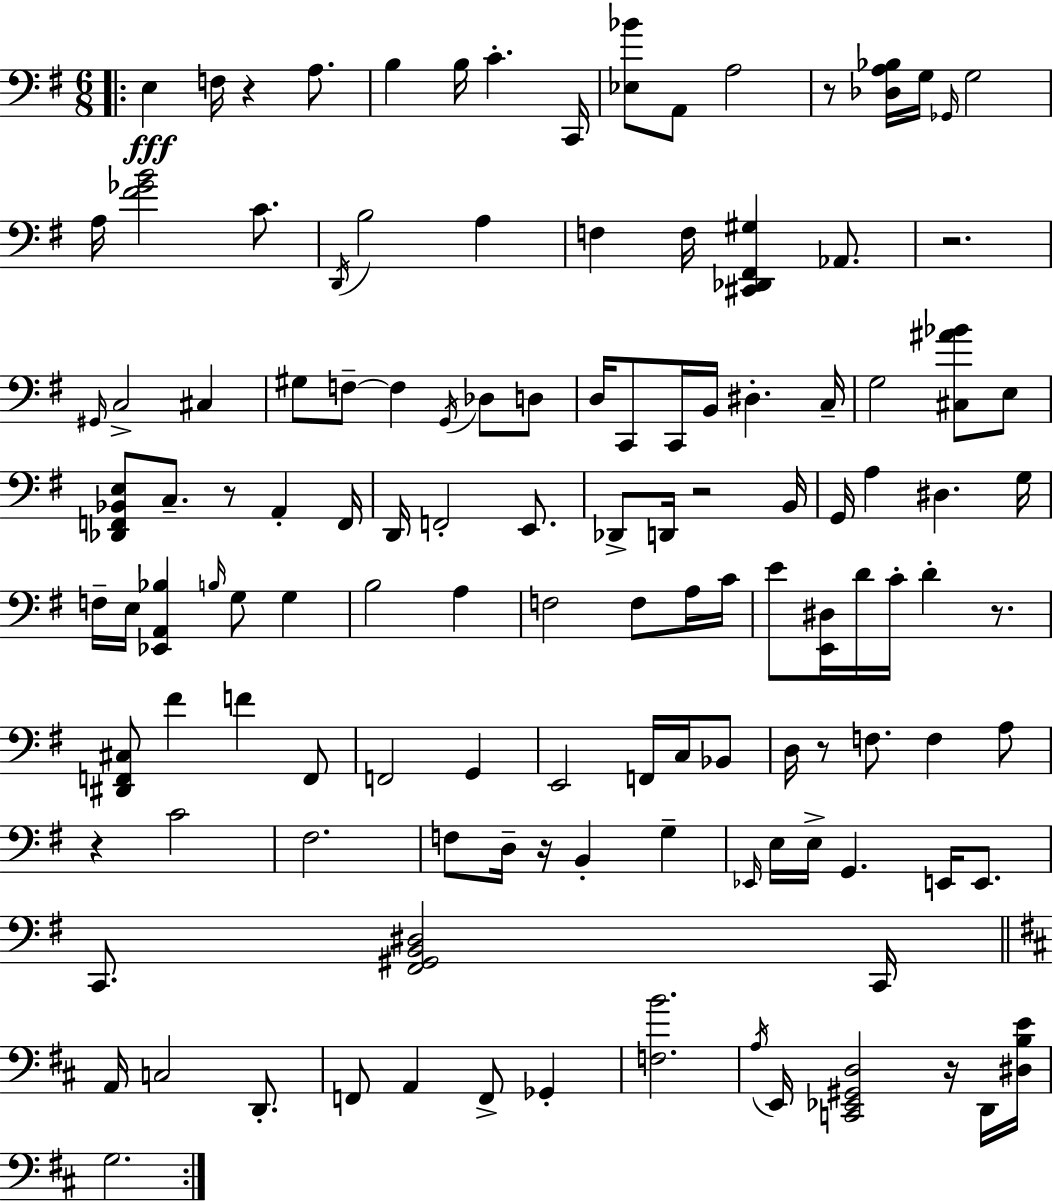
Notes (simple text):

E3/q F3/s R/q A3/e. B3/q B3/s C4/q. C2/s [Eb3,Bb4]/e A2/e A3/h R/e [Db3,A3,Bb3]/s G3/s {Gb2/s} G3/h A3/s [F#4,Gb4,B4]/h C4/e. {D2/s} B3/h A3/q F3/q F3/s [C#2,Db2,F#2,G#3]/q Ab2/e. R/h. {G#2/s} C3/h C#3/q G#3/e F3/e F3/q {G2/s} Db3/e D3/e D3/s C2/e C2/s B2/s D#3/q. C3/s G3/h [C#3,A#4,Bb4]/e E3/e [Db2,F2,Bb2,E3]/e C3/e. R/e A2/q F2/s D2/s F2/h E2/e. Db2/e D2/s R/h B2/s G2/s A3/q D#3/q. G3/s F3/s E3/s [Eb2,A2,Bb3]/q {B3/s} G3/e G3/q B3/h A3/q F3/h F3/e A3/s C4/s E4/e [E2,D#3]/s D4/s C4/s D4/q R/e. [D#2,F2,C#3]/e F#4/q F4/q F2/e F2/h G2/q E2/h F2/s C3/s Bb2/e D3/s R/e F3/e. F3/q A3/e R/q C4/h F#3/h. F3/e D3/s R/s B2/q G3/q {Eb2/s} E3/s E3/s G2/q. E2/s E2/e. C2/e. [F#2,G#2,B2,D#3]/h C2/s A2/s C3/h D2/e. F2/e A2/q F2/e Gb2/q [F3,B4]/h. {A3/s} E2/s [C2,Eb2,G#2,D3]/h R/s D2/s [D#3,B3,E4]/s G3/h.